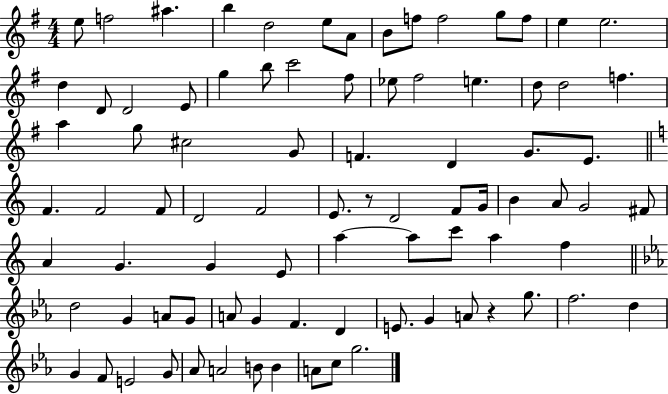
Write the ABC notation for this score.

X:1
T:
M:4/4
L:1/8
K:G
e =f4 ^a3 | b2 d4 e A | B =f =f4 g =f | e2 e6 |
d2 D D4 E | g2 b c'4 f | _e f4 =e3 | d d4 =f3 |
a2 g ^c4 G | =F3 D2 G3/2 E3/2 ||
K:C
F3 F4 F | D4 F4 | E3/2 z D4 F G/2 | B2 A G4 ^F |
A2 G3 G2 E | a2- a c' a2 f2 ||
K:Eb
d4 G2 =A G | =A G2 F3 D2 | =E3/2 G2 =A z2 g3/2 | f6 d2 |
G2 F =E4 G | A =A4 =B =B2 | =A c g6 |]